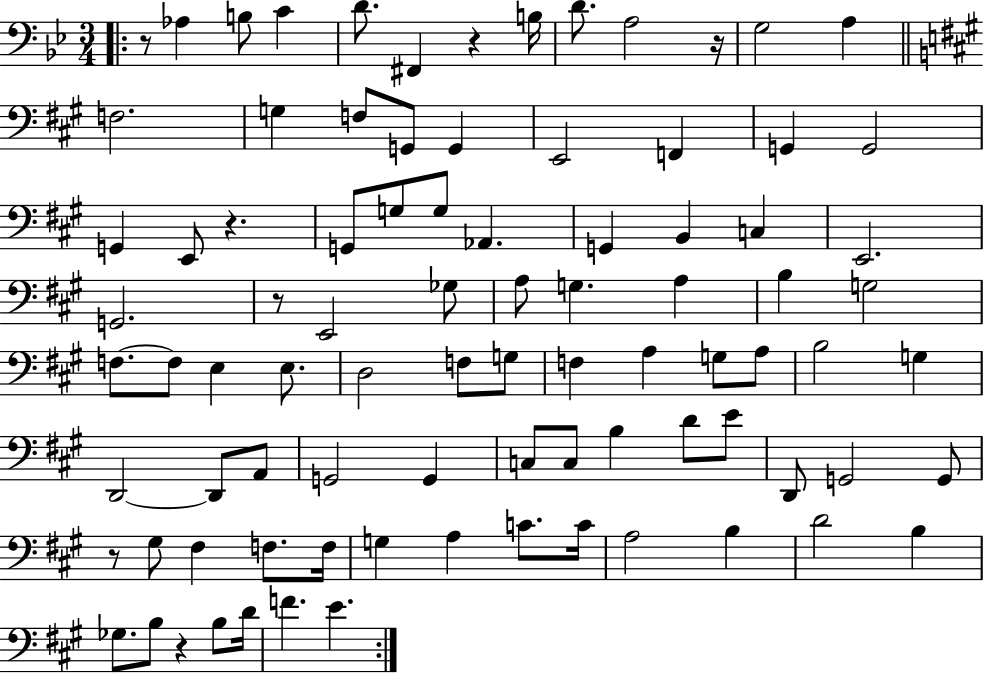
{
  \clef bass
  \numericTimeSignature
  \time 3/4
  \key bes \major
  \repeat volta 2 { \bar ".|:" r8 aes4 b8 c'4 | d'8. fis,4 r4 b16 | d'8. a2 r16 | g2 a4 | \break \bar "||" \break \key a \major f2. | g4 f8 g,8 g,4 | e,2 f,4 | g,4 g,2 | \break g,4 e,8 r4. | g,8 g8 g8 aes,4. | g,4 b,4 c4 | e,2. | \break g,2. | r8 e,2 ges8 | a8 g4. a4 | b4 g2 | \break f8.~ f8 e4 e8. | d2 f8 g8 | f4 a4 g8 a8 | b2 g4 | \break d,2~ d,8 a,8 | g,2 g,4 | c8 c8 b4 d'8 e'8 | d,8 g,2 g,8 | \break r8 gis8 fis4 f8. f16 | g4 a4 c'8. c'16 | a2 b4 | d'2 b4 | \break ges8. b8 r4 b8 d'16 | f'4. e'4. | }
}